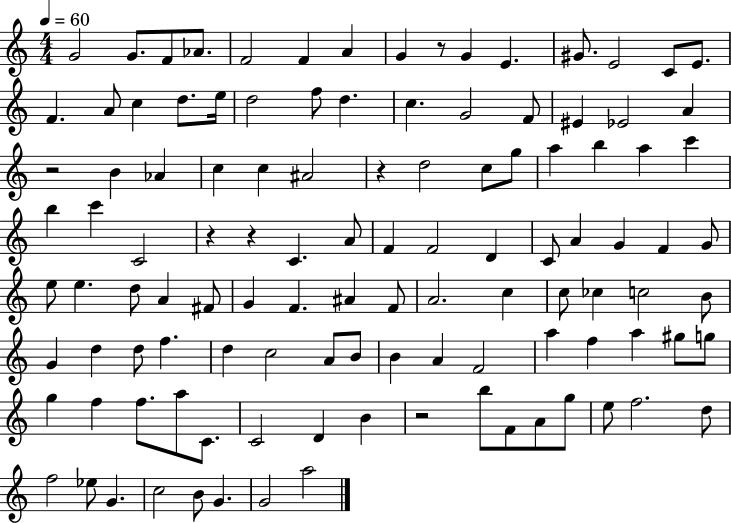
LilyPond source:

{
  \clef treble
  \numericTimeSignature
  \time 4/4
  \key c \major
  \tempo 4 = 60
  g'2 g'8. f'8 aes'8. | f'2 f'4 a'4 | g'4 r8 g'4 e'4. | gis'8. e'2 c'8 e'8. | \break f'4. a'8 c''4 d''8. e''16 | d''2 f''8 d''4. | c''4. g'2 f'8 | eis'4 ees'2 a'4 | \break r2 b'4 aes'4 | c''4 c''4 ais'2 | r4 d''2 c''8 g''8 | a''4 b''4 a''4 c'''4 | \break b''4 c'''4 c'2 | r4 r4 c'4. a'8 | f'4 f'2 d'4 | c'8 a'4 g'4 f'4 g'8 | \break e''8 e''4. d''8 a'4 fis'8 | g'4 f'4. ais'4 f'8 | a'2. c''4 | c''8 ces''4 c''2 b'8 | \break g'4 d''4 d''8 f''4. | d''4 c''2 a'8 b'8 | b'4 a'4 f'2 | a''4 f''4 a''4 gis''8 g''8 | \break g''4 f''4 f''8. a''8 c'8. | c'2 d'4 b'4 | r2 b''8 f'8 a'8 g''8 | e''8 f''2. d''8 | \break f''2 ees''8 g'4. | c''2 b'8 g'4. | g'2 a''2 | \bar "|."
}